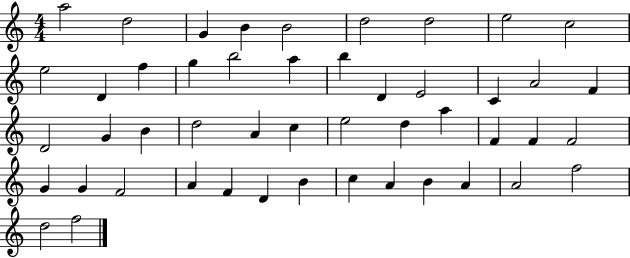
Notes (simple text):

A5/h D5/h G4/q B4/q B4/h D5/h D5/h E5/h C5/h E5/h D4/q F5/q G5/q B5/h A5/q B5/q D4/q E4/h C4/q A4/h F4/q D4/h G4/q B4/q D5/h A4/q C5/q E5/h D5/q A5/q F4/q F4/q F4/h G4/q G4/q F4/h A4/q F4/q D4/q B4/q C5/q A4/q B4/q A4/q A4/h F5/h D5/h F5/h